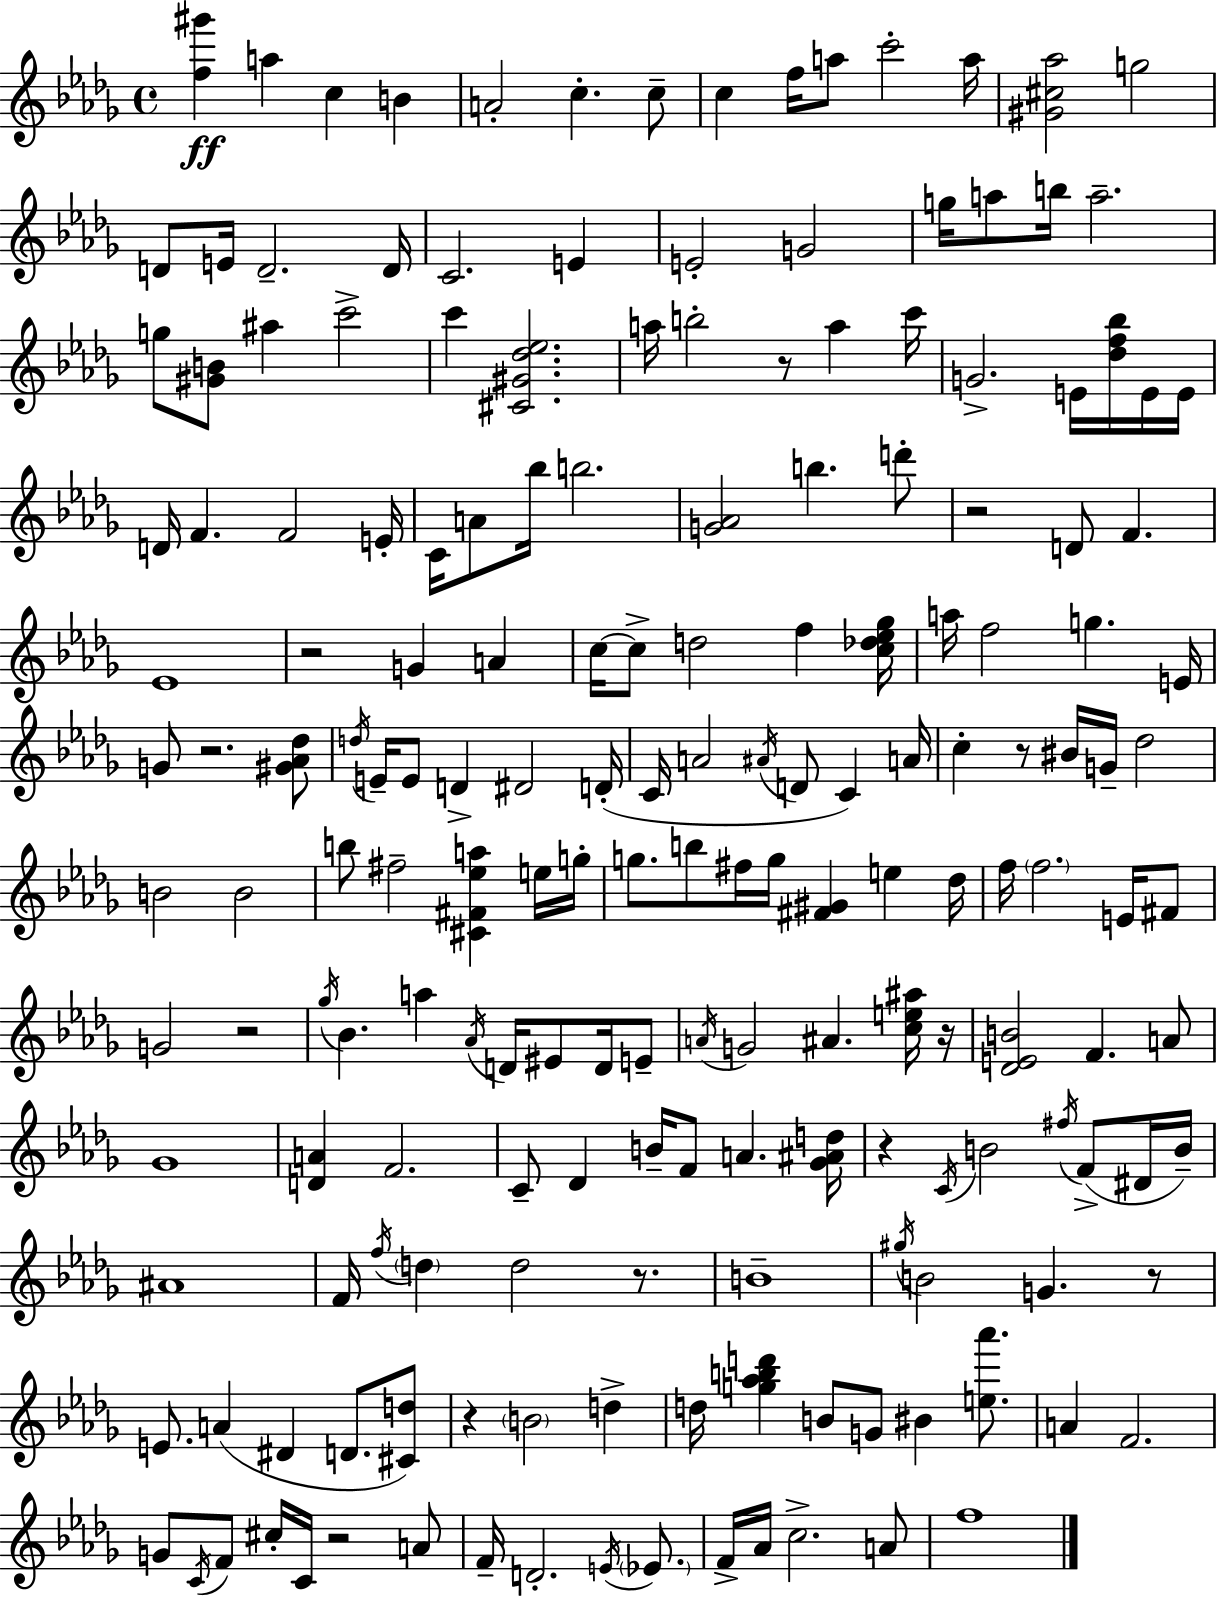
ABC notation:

X:1
T:
M:C
L:1/8
K:Bbm
!ff![f^g']2 =a2 c2 =B2 | .=A4 .c3 !tenuto!c | c2 f/2 =a .c'4 =a/2 | [^G^ca]4 =g4 |
=D =E/2 !tenuto!=D6 =D/2 | C6 =E2 | .=E4 =G4 | =g/2 =a =b/2 !tenuto!=a6 |
=g [^G=B] ^a2 !accent!c'4 | c'2 [^C^Gde]6 | =a/2 .=b4 z =a2 c'/2 | !accent!=G6 =E/2 [dfb]/2 =E/2 =E/2 |
=D/2 F3 F4 .=E/2 | C/2 =A b/2 =b6 | [=GA]4 =b3 .=d' | z4 =D F3 |
E8 | z4 =G2 =A2 | c/2- !accent!c =d4 f2 [c_deg]/2 | =a/2 f4 =g3 =E/2 |
=G z6 [^GAd] | {/=d/2} !tenuto!=E/2 =E !accent!=D2 ^D4 (.=D/2 | C/2 =A4 {/^A/2} =D C2) =A/2 | .c2 z ^B/2 !tenuto!=G/2 d4 |
=B4 =B4 | =b !tenuto!^f4 [^C^Fe=a]2 =e/2 .=g/2 | =g3/2 =b ^f/2 =g/2 [^F^G]2 =e2 d/2 | f/2 f6 =E/2 ^F |
=G4 z4 | {/g/2} B3 =a2 {/_A/2} =D/2 ^E =D/2 !tenuto!=E | {/=A/2} =G4 ^A3 [c=e^a]/2 z/2 | [D=E=B]4 F3 =A |
G8 | [=D=A]2 F6 | !tenuto!C D2 !tenuto!=B/2 F =A3 [G^A=d]/2 | z2 {/C/2} =B4 {/^f/2} (!accent!=F ^D/2 !tenuto!=B/2) |
^A8 | F/2 {/f/2} =d2 =d4 z3/2 | !tenuto!=B8 | {/^g/2} =B4 =G3 z |
=E3/2 (=A2 ^D2 =D3/2 [^C=d]) | z2 =B4 !accent!=d2 | =d/2 [=ga=b=d']2 =B =G ^B2 [=ea']3/2 | =A2 F6 |
=G {/C/2} F .^c/2 =C/2 z4 =A | !tenuto!F/2 .=D6 {/=E/2} _E3/2 | !accent!F/2 A/2 !accent!c6 =A | f8 |]